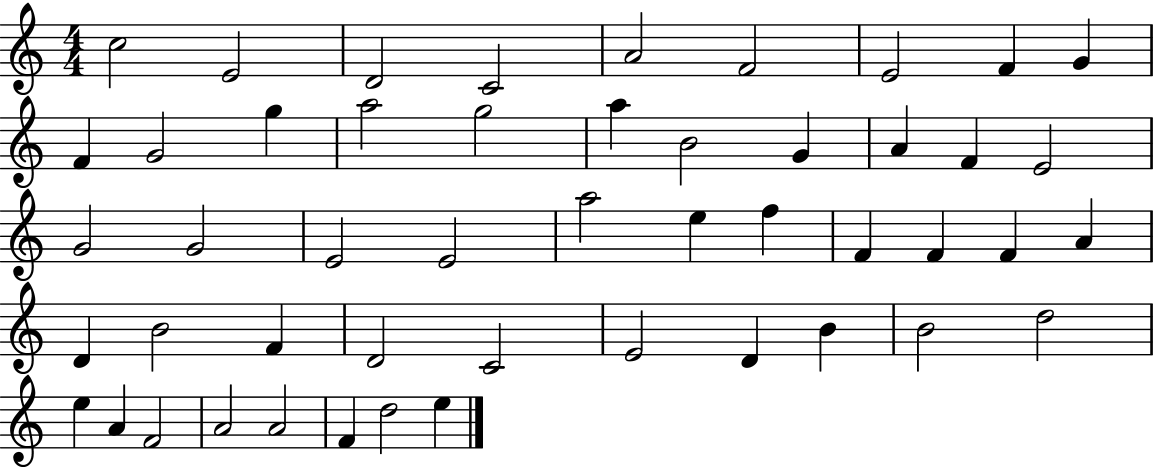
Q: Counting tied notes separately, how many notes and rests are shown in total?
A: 49